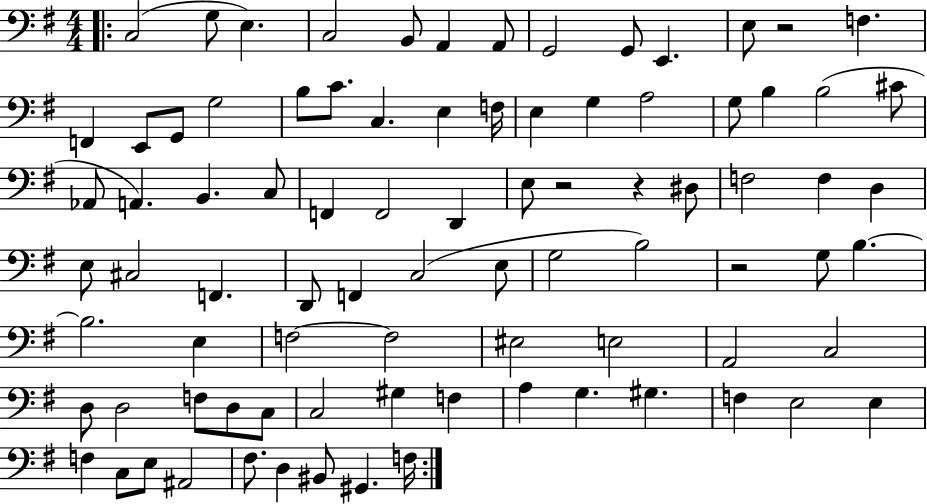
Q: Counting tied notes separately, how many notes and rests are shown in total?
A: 86